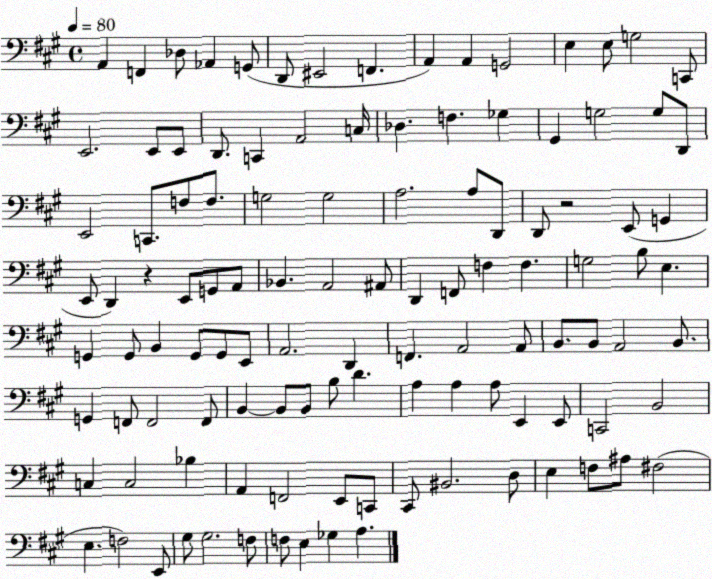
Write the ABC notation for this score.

X:1
T:
M:C
L:1/8
Q:1/4=80
K:A clef=bass
A,,2 =F,,2 _D, _A,,2 (=G,, | D,, ^E,,4 =F,,3 | A,,2) A,,2 =G,,4 | E,2 E, =G,4 =C,, |
E,,6 E,, E,, | D,,3/2 =C,,2 A,,4 =C,/2 | _D,3 =F,3 _G,2 | G,,2 =G,4 =G, D,, |
E,,4 =C,,3/2 =F, =F,3/2 | =G,4 =G,4 | A,6 A, D,, | D,, z4 (E,, =G,,2 |
E,, D,,2) z2 E,, =G,, A,, | _B,,3 A,,4 ^A,, | D,,2 =F,, =F,2 =F,3 | =G,4 B, E,3 |
=G,,2 =G,, B,,2 =G,, =G,, E,, | A,,6 D,,2 | =F,,3 A,,4 A,, | B,,3/2 B,, A,,4 B,,3/2 |
=G,,2 =F,, =F,,4 =F,, | B,,2- B,, B,, B, D3 | A,2 A,2 A, E,,2 E,, | =C,,4 B,,4 |
=C,2 =C,4 _B,2 | A,,2 =F,,4 E,, =C,, | C,, ^B,,6 D, | E,2 =F, ^A, (^F,4 |
E,3 =F,4) E,, | G, G,6 =F, | =F, E,2 _G,2 A,3 |]